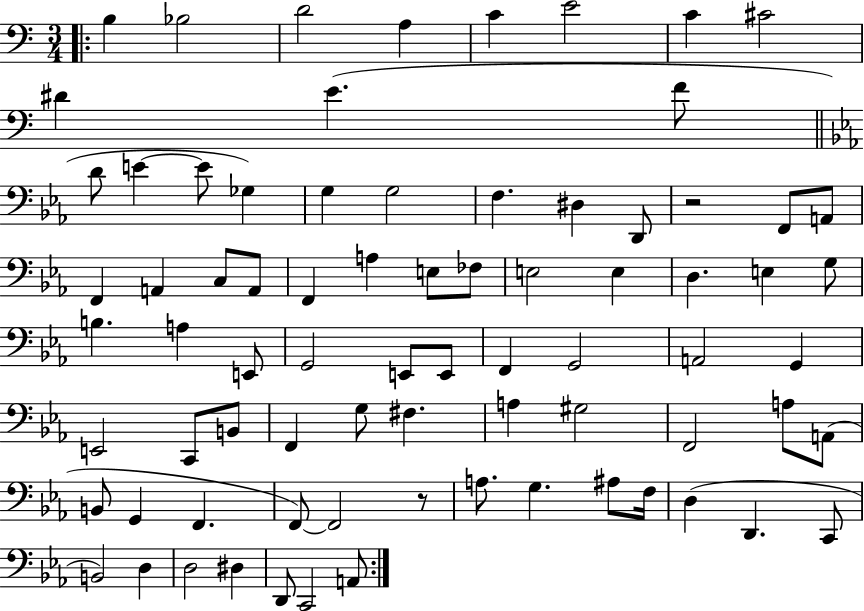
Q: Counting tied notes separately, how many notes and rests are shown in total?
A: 77